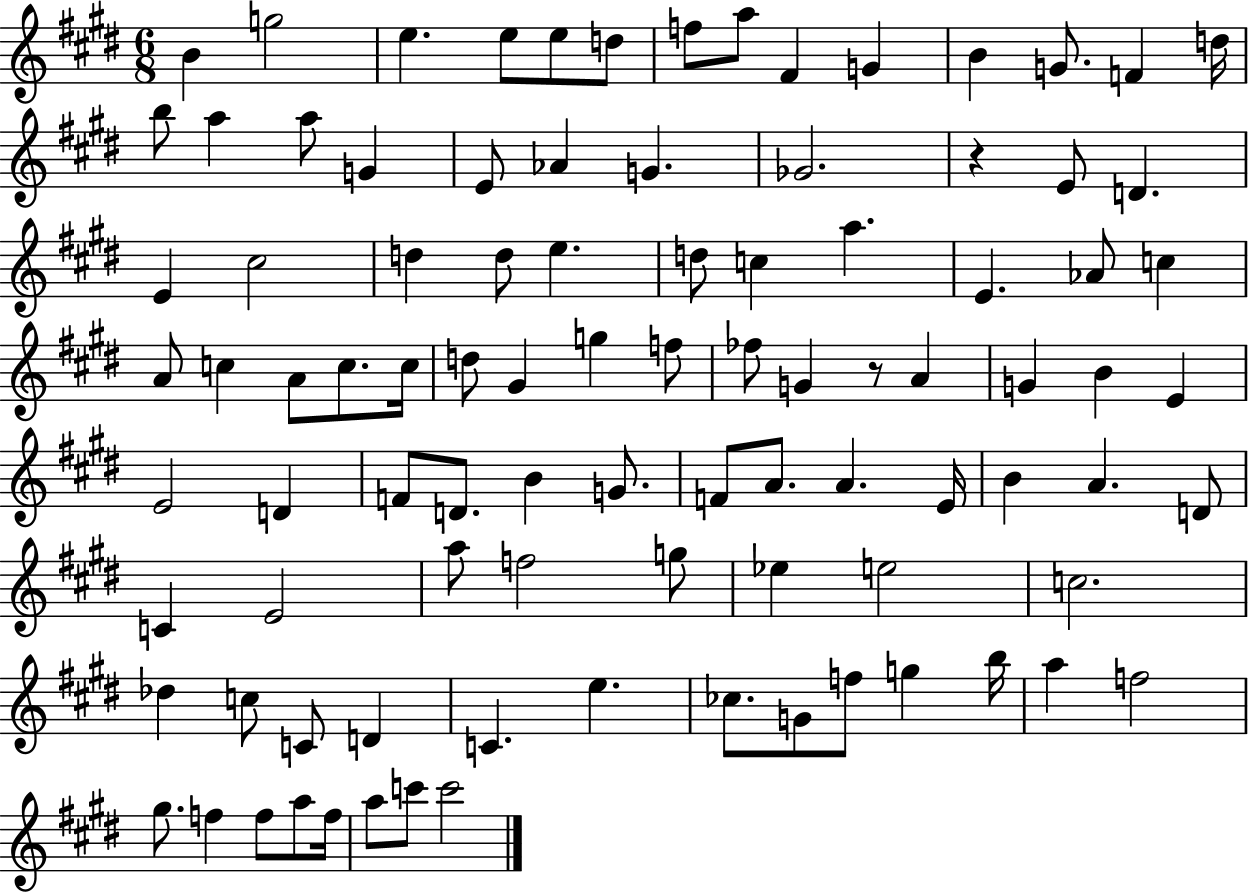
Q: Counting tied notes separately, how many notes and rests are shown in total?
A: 94